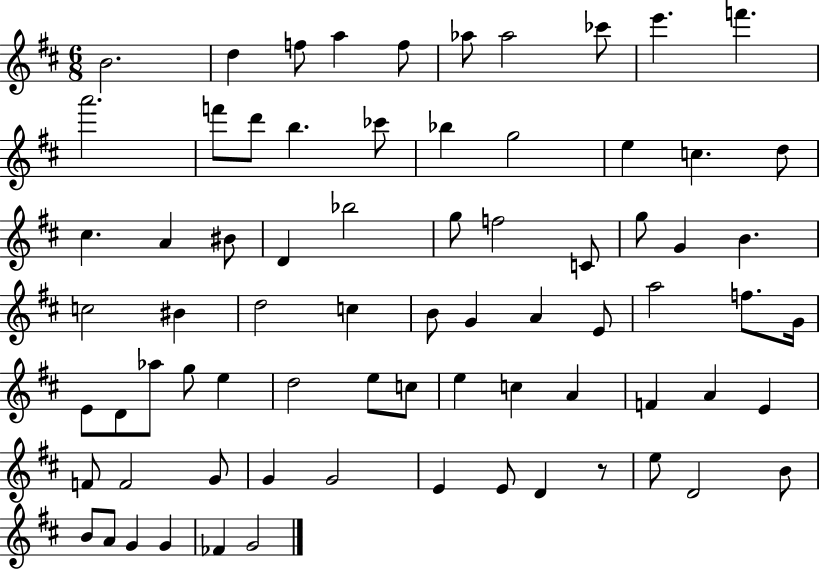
X:1
T:
M:6/8
L:1/8
K:D
B6 | d2 =f a2 =f | _a _a4 _c' | e'3 =f'3 |
a'6 | =f' d' b3 _c' | _b2 g4 | e2 =c3 d |
c3 A2 ^B | D2 _b4 | g =f4 =C | g G2 B3 |
=c4 ^B2 | d4 =c2 | B G2 A2 E | a4 =f3/2 G/2 |
E D _a g e2 | d4 e =c | e2 =c2 A2 | =F2 A2 E2 |
=F =F4 G | G2 G4 | E2 E D2 z | e D4 B |
B A G2 G2 | _F2 G4 |]